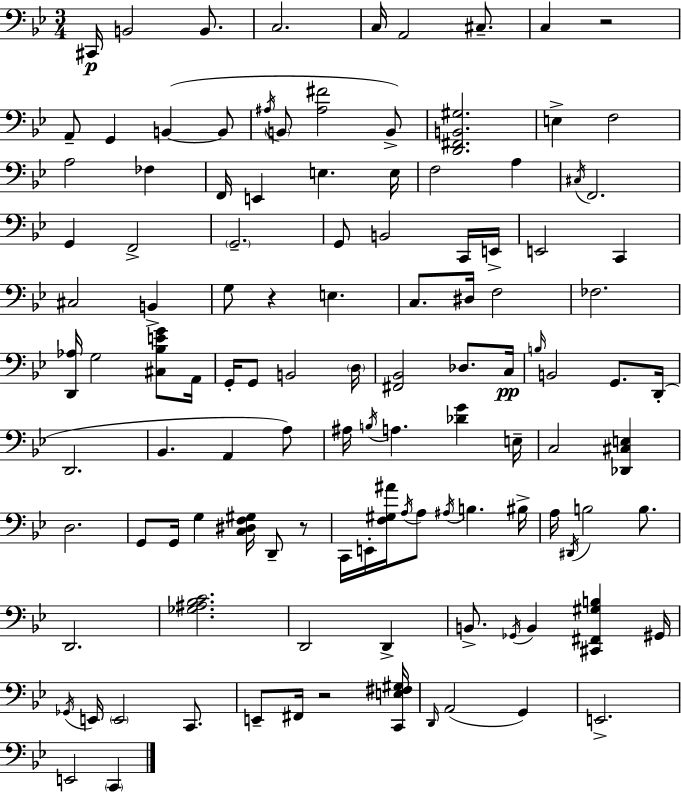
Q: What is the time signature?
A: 3/4